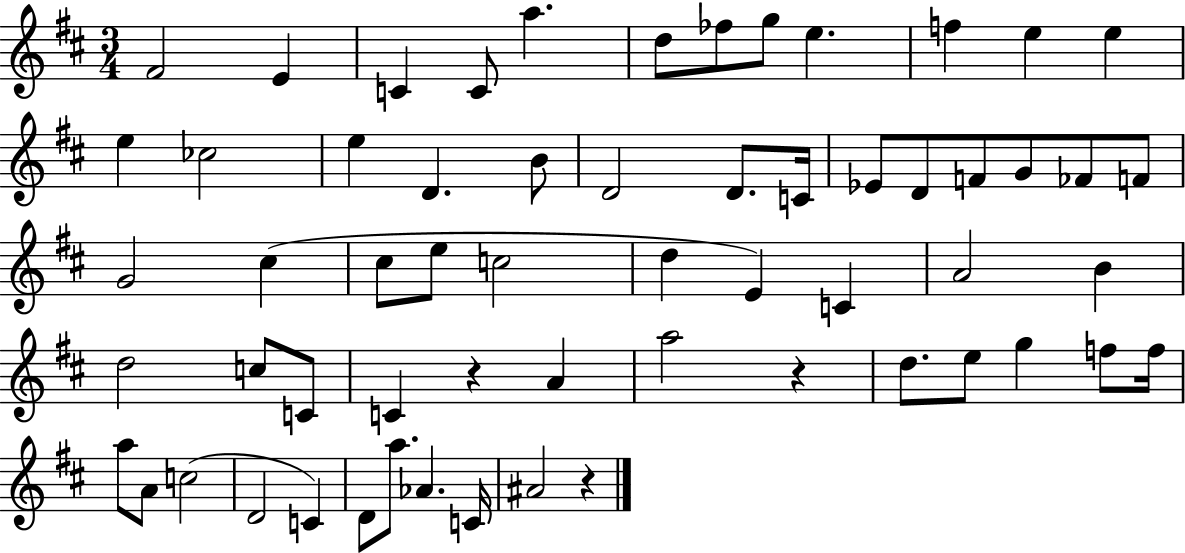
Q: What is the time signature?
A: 3/4